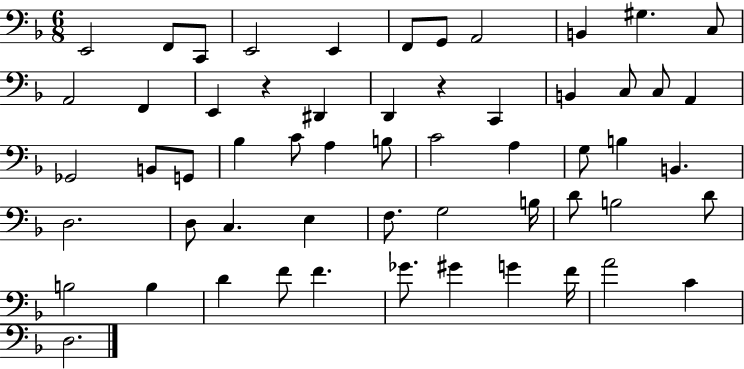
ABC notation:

X:1
T:
M:6/8
L:1/8
K:F clef=bass
E,,4 F,, C,, | E,,4 E,,2 | F,, G,, A,,4 | =B,,2 ^G,3 C, |
A,,4 F,,2 | E,,2 z2 ^D,,2 | D,,2 z2 C,,2 | =B,,2 C, C, A,,2 |
_G,,4 =B,, =G,, | B,2 C A,2 =B, | C4 A,2 | G, =B,2 =B,,3 |
D,6 | D, C,3 E,2 | F,3/2 G,4 =B,/2 | D =B,4 D |
=B,4 =B,2 | D2 F F3 | _G3/2 ^G2 =G2 F/2 | A4 C2 |
D,6 |]